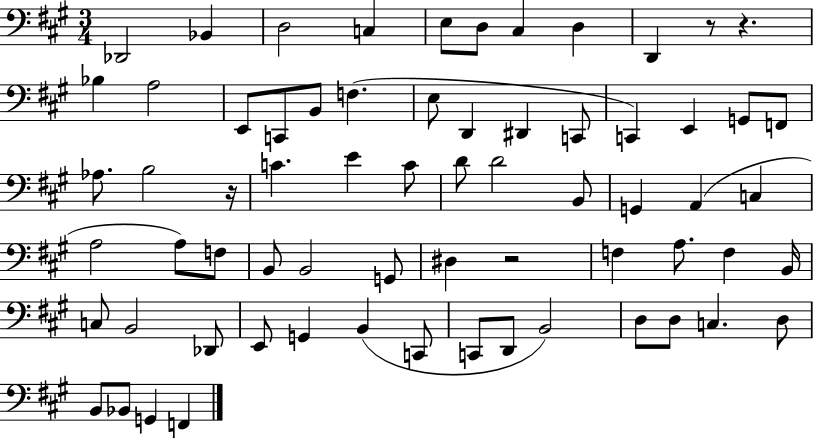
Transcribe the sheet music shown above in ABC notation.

X:1
T:
M:3/4
L:1/8
K:A clef=bass
_D,,4 _B,,2 | D,4 =C,2 | E, D, C,2 D,2 | D,,2 z z3 |
_B,2 A,4 | E,, =C,, B,, (=F,3 | E, D,,2 ^D,,2 =C,, | =C,,2) E,,2 =G,, =F,, |
_A,3/2 B,4 z/2 | =C3 E2 =C | D D4 B,, | =G,,2 (A,,2 =C,2 |
A,4 A,) =F, | B,, B,,4 =G,, | ^D,2 z4 | =F,2 A,3/2 =F,2 B,,/2 |
=C, B,,4 _D,, | E,, =G,,2 (B,,2 =C,, | =C,, D,, B,,4) | D, D, =C,3 D, |
B,, _B,, =G,,2 =F,,2 |]